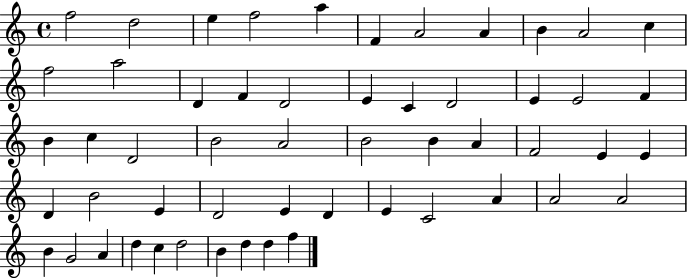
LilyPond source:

{
  \clef treble
  \time 4/4
  \defaultTimeSignature
  \key c \major
  f''2 d''2 | e''4 f''2 a''4 | f'4 a'2 a'4 | b'4 a'2 c''4 | \break f''2 a''2 | d'4 f'4 d'2 | e'4 c'4 d'2 | e'4 e'2 f'4 | \break b'4 c''4 d'2 | b'2 a'2 | b'2 b'4 a'4 | f'2 e'4 e'4 | \break d'4 b'2 e'4 | d'2 e'4 d'4 | e'4 c'2 a'4 | a'2 a'2 | \break b'4 g'2 a'4 | d''4 c''4 d''2 | b'4 d''4 d''4 f''4 | \bar "|."
}